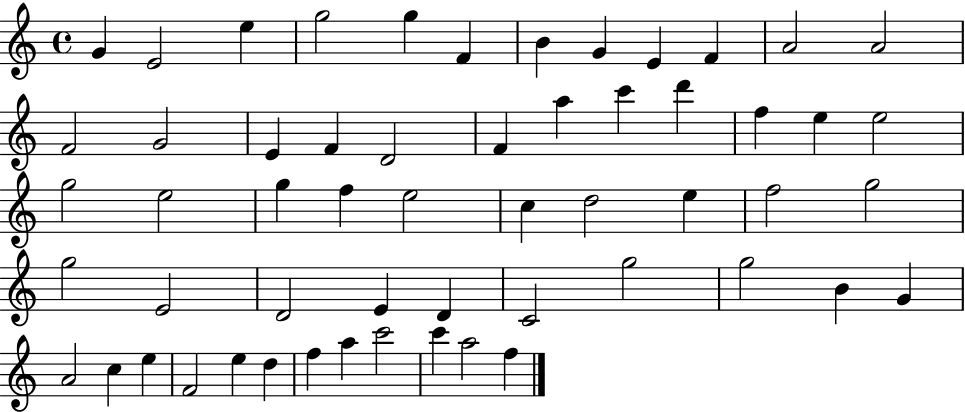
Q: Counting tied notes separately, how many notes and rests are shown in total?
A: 56